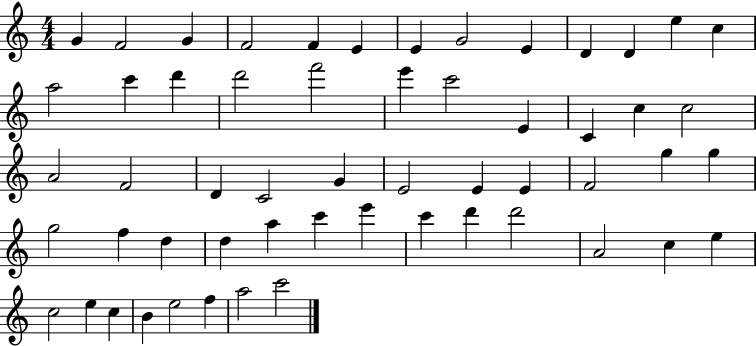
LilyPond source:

{
  \clef treble
  \numericTimeSignature
  \time 4/4
  \key c \major
  g'4 f'2 g'4 | f'2 f'4 e'4 | e'4 g'2 e'4 | d'4 d'4 e''4 c''4 | \break a''2 c'''4 d'''4 | d'''2 f'''2 | e'''4 c'''2 e'4 | c'4 c''4 c''2 | \break a'2 f'2 | d'4 c'2 g'4 | e'2 e'4 e'4 | f'2 g''4 g''4 | \break g''2 f''4 d''4 | d''4 a''4 c'''4 e'''4 | c'''4 d'''4 d'''2 | a'2 c''4 e''4 | \break c''2 e''4 c''4 | b'4 e''2 f''4 | a''2 c'''2 | \bar "|."
}